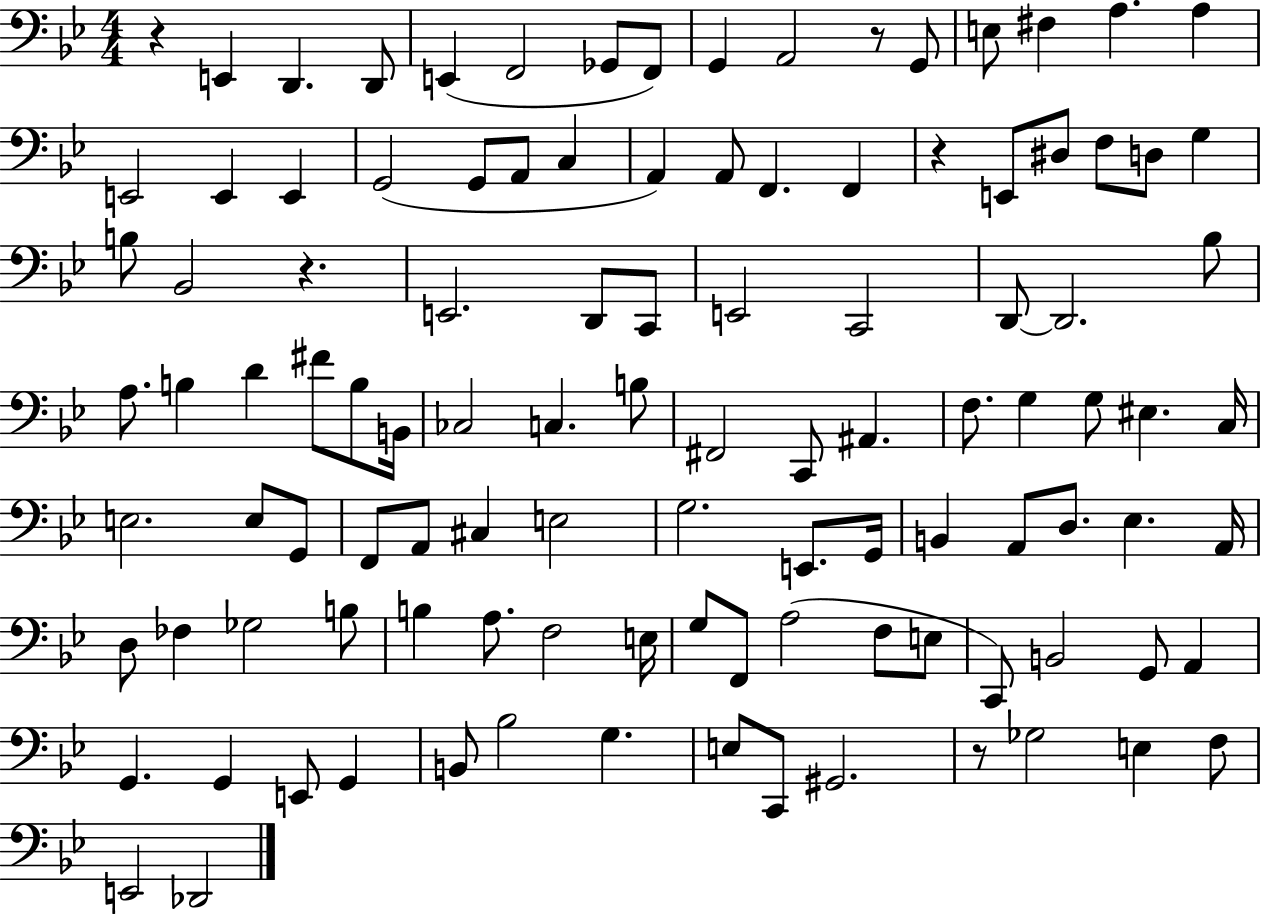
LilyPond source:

{
  \clef bass
  \numericTimeSignature
  \time 4/4
  \key bes \major
  r4 e,4 d,4. d,8 | e,4( f,2 ges,8 f,8) | g,4 a,2 r8 g,8 | e8 fis4 a4. a4 | \break e,2 e,4 e,4 | g,2( g,8 a,8 c4 | a,4) a,8 f,4. f,4 | r4 e,8 dis8 f8 d8 g4 | \break b8 bes,2 r4. | e,2. d,8 c,8 | e,2 c,2 | d,8~ d,2. bes8 | \break a8. b4 d'4 fis'8 b8 b,16 | ces2 c4. b8 | fis,2 c,8 ais,4. | f8. g4 g8 eis4. c16 | \break e2. e8 g,8 | f,8 a,8 cis4 e2 | g2. e,8. g,16 | b,4 a,8 d8. ees4. a,16 | \break d8 fes4 ges2 b8 | b4 a8. f2 e16 | g8 f,8 a2( f8 e8 | c,8) b,2 g,8 a,4 | \break g,4. g,4 e,8 g,4 | b,8 bes2 g4. | e8 c,8 gis,2. | r8 ges2 e4 f8 | \break e,2 des,2 | \bar "|."
}